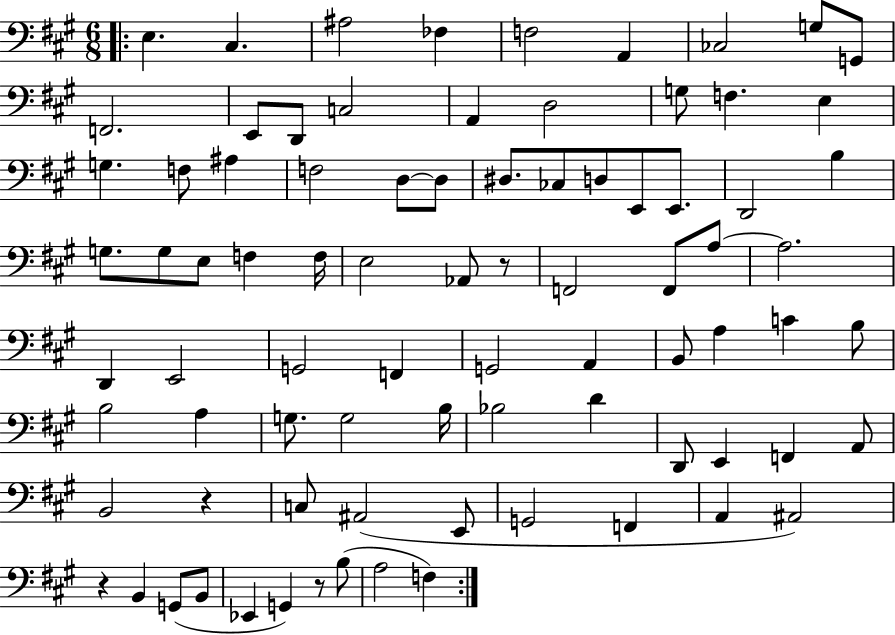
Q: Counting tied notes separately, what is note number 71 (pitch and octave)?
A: A#2